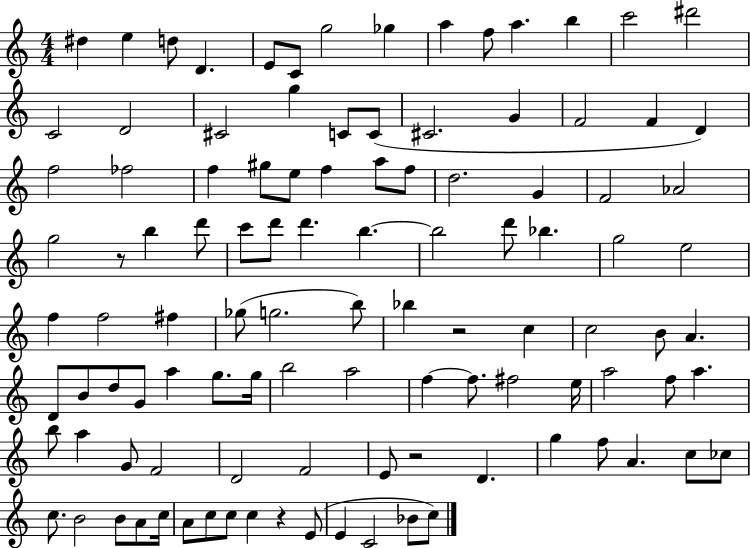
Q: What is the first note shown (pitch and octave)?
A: D#5